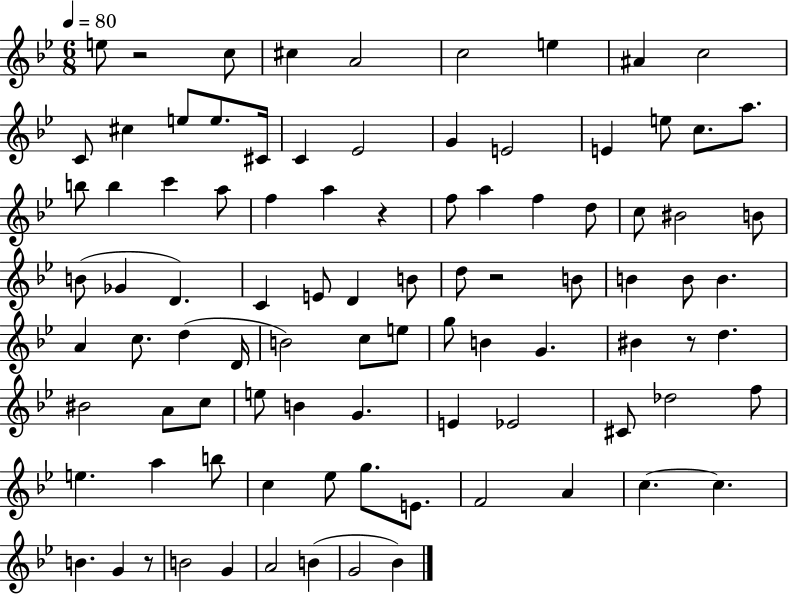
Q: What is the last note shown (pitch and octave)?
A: Bb4